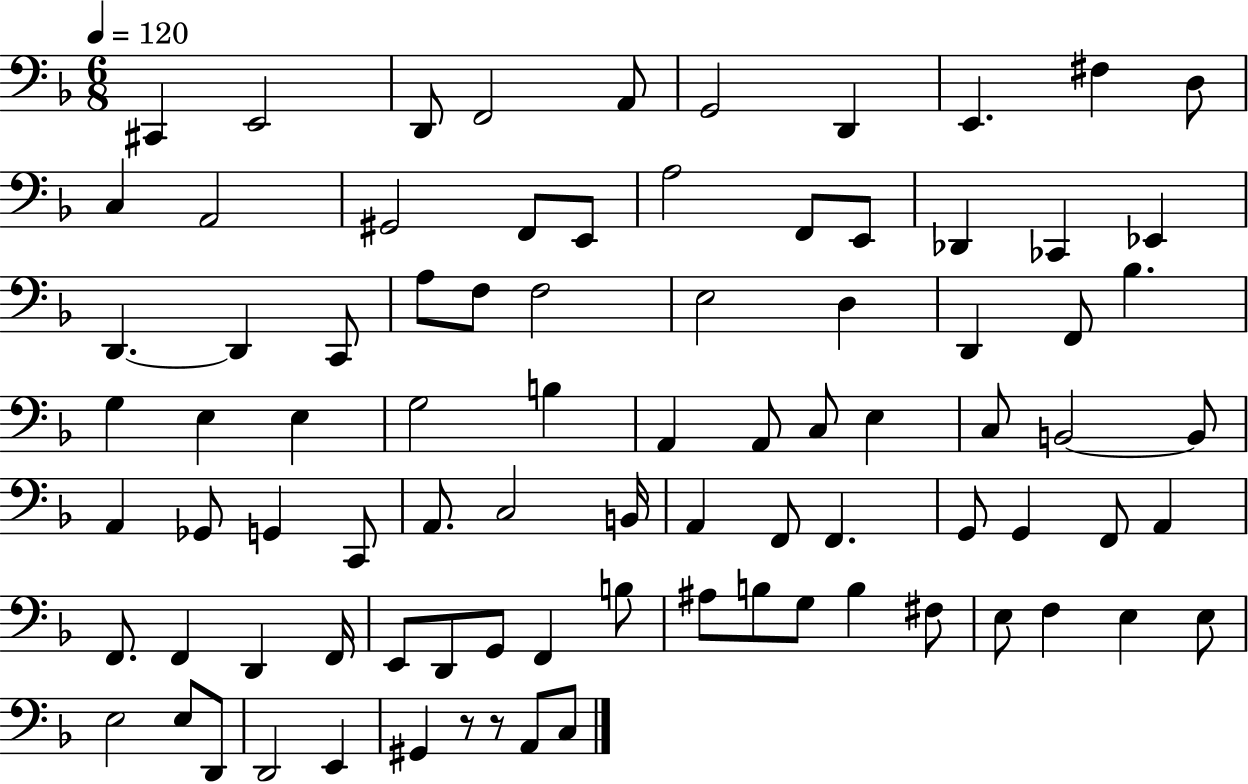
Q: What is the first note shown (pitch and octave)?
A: C#2